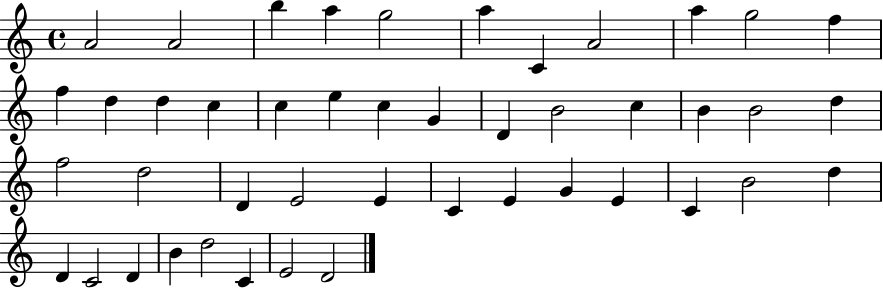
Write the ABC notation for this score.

X:1
T:
M:C
L:1/8
K:C
A4 A4 | b2 a2 g4 | a2 C2 A4 | a2 g4 f2 |
f2 d2 d2 c2 | c2 e2 c2 G2 | D2 B4 c2 | B2 B4 d2 |
f4 d4 | D2 E4 E2 | C2 E2 G2 E2 | C2 B4 d2 |
D2 C4 D2 | B2 d4 C2 | E4 D4 |]